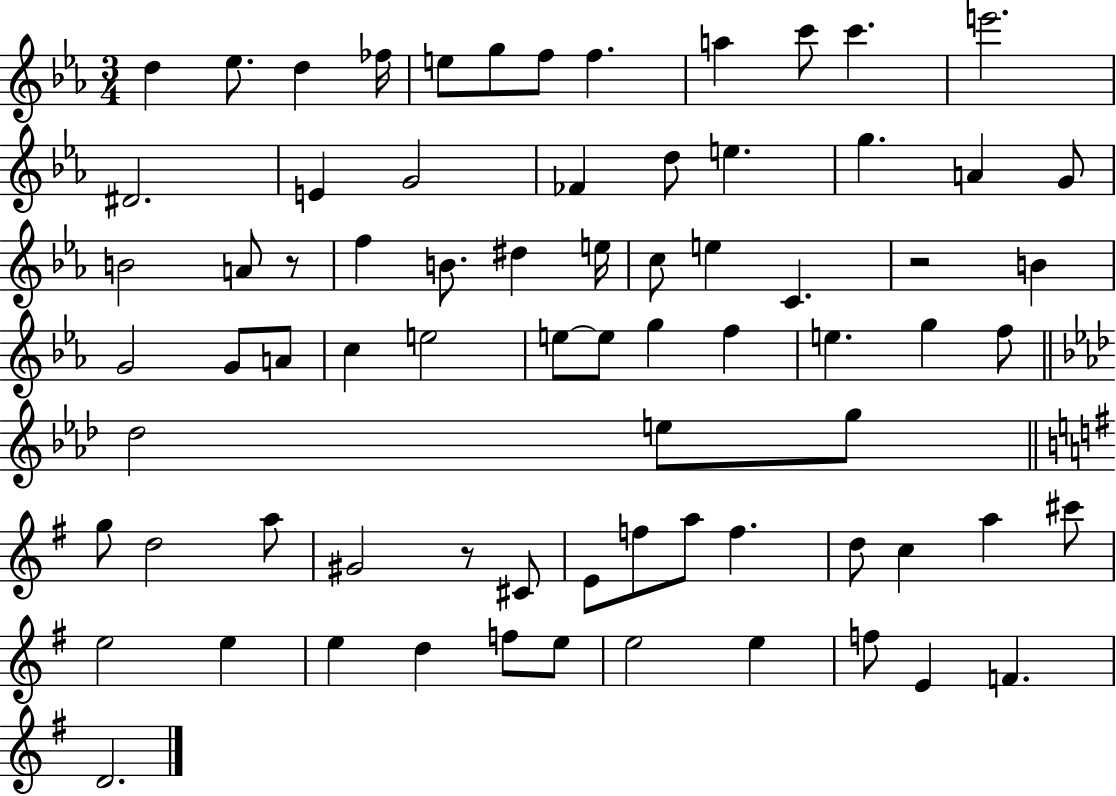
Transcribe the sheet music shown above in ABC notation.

X:1
T:
M:3/4
L:1/8
K:Eb
d2 e3/2 d2 _f/2 | =e g f f3 | =a2 c' c'3 | =e'6 |
^D6 | =E2 G4 | _F2 d =e3 | g3 =A2 G |
=B4 =A z | f2 =B3/2 ^d2 =e/2 | c =e2 C3 | z4 =B2 |
G4 G =A | c2 =e4 | =e- =e g2 f2 | =e3 g2 f ||
K:Ab
d4 =e g ||
K:Em
g d4 a | ^G4 z ^C | E =f a =f3 | d c2 a2 ^c' |
e4 e2 | e2 d2 =f e | e4 e2 | =f E2 =F3 |
D6 |]